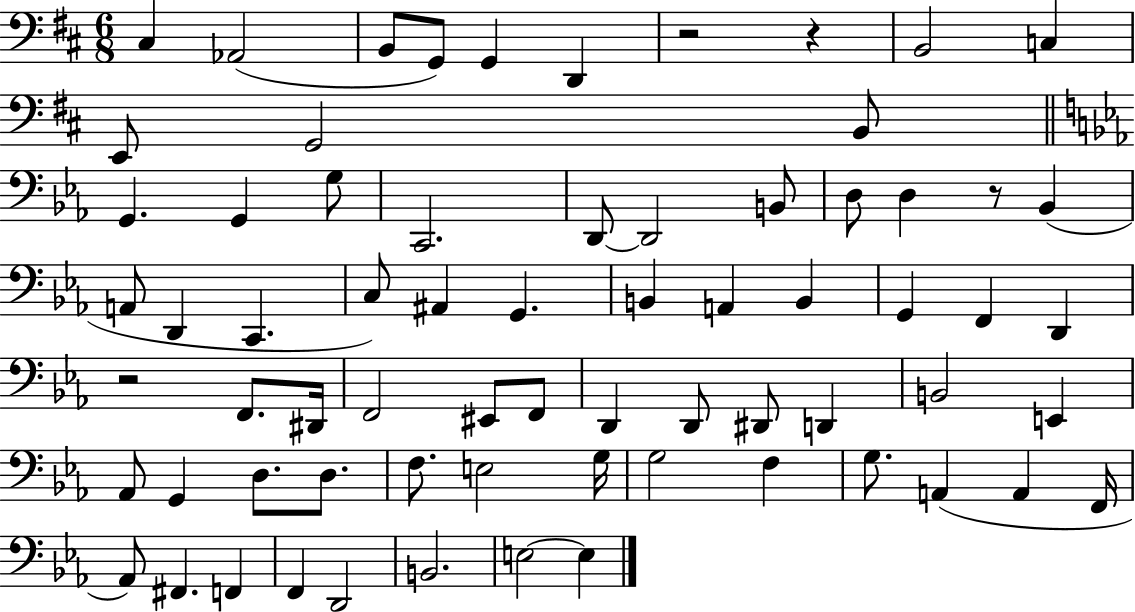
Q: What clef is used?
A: bass